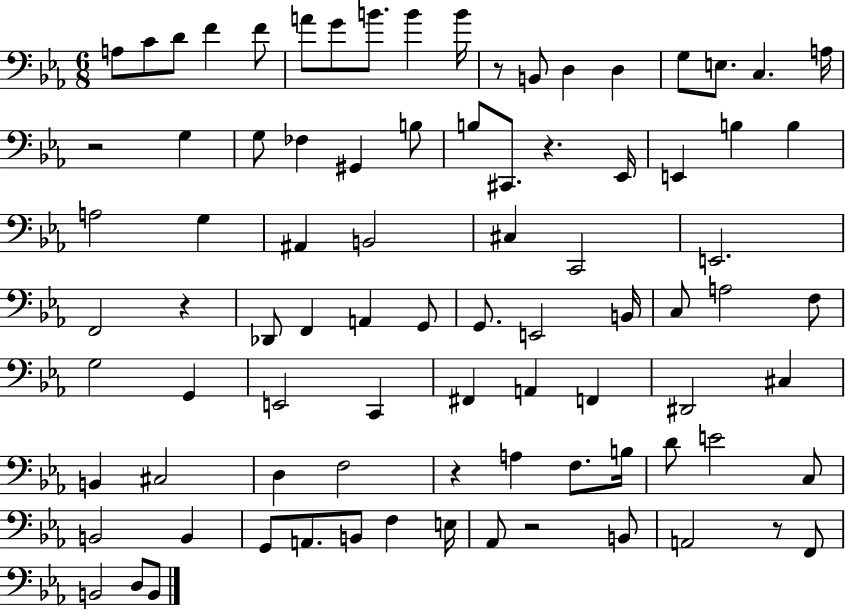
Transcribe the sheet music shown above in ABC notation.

X:1
T:
M:6/8
L:1/8
K:Eb clef=bass
=A, C D F2 F | =A G =B3/2 =B2 =B/2 | z =B,, D,2 D,2 | G, =E,3/2 C,3 =A,/2 |
z4 G,2 | G, _F,2 ^G,,2 =B, | =B, ^C,,3/2 z3 E,,/2 | =E,,2 =B,2 =B,2 |
=A,4 G,2 | ^A,,2 =B,,4 | ^C,2 =C,,4 | =E,,6 |
F,,4 z2 | _D,, F,,2 =A,,2 G,, | G,,3/2 =E,,4 =B,,/2 | C, =A,4 F, |
G,4 G,,2 | =E,,4 C,,2 | ^F,,2 =A,,2 =F,,2 | ^D,,4 ^C,2 |
=B,,2 ^C,4 | D,2 F,4 | z2 =A,2 F,3/2 =B,/2 | D =E4 C, |
=B,,4 =B,,2 | G,, =A,,3/2 =B,, F,2 =E,/2 | A,, z4 =B,, | =A,,4 z F,, |
=B,,4 D, =B,, |]